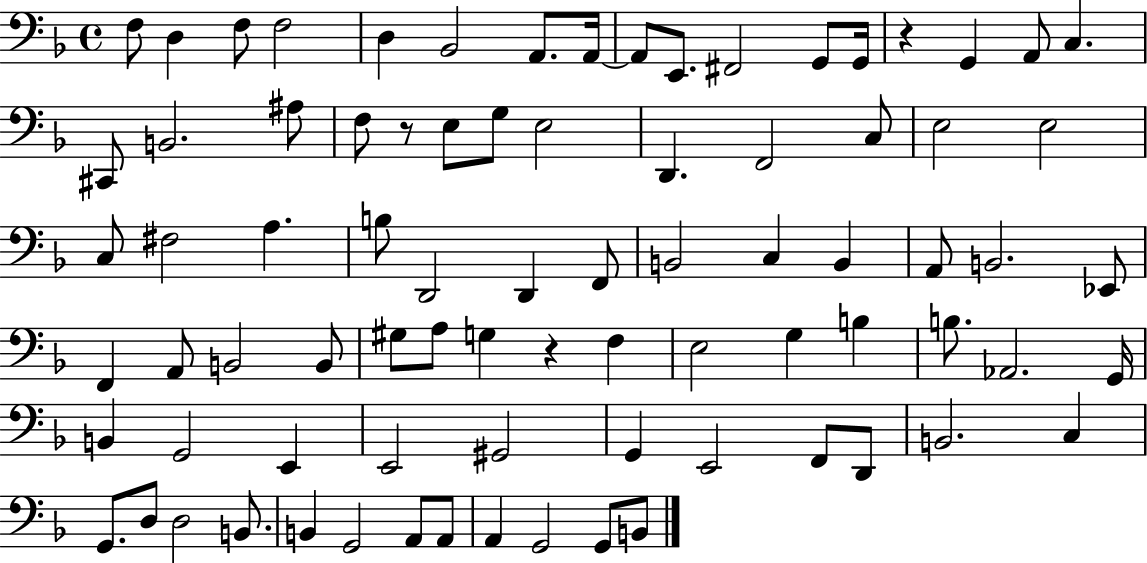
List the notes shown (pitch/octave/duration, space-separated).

F3/e D3/q F3/e F3/h D3/q Bb2/h A2/e. A2/s A2/e E2/e. F#2/h G2/e G2/s R/q G2/q A2/e C3/q. C#2/e B2/h. A#3/e F3/e R/e E3/e G3/e E3/h D2/q. F2/h C3/e E3/h E3/h C3/e F#3/h A3/q. B3/e D2/h D2/q F2/e B2/h C3/q B2/q A2/e B2/h. Eb2/e F2/q A2/e B2/h B2/e G#3/e A3/e G3/q R/q F3/q E3/h G3/q B3/q B3/e. Ab2/h. G2/s B2/q G2/h E2/q E2/h G#2/h G2/q E2/h F2/e D2/e B2/h. C3/q G2/e. D3/e D3/h B2/e. B2/q G2/h A2/e A2/e A2/q G2/h G2/e B2/e